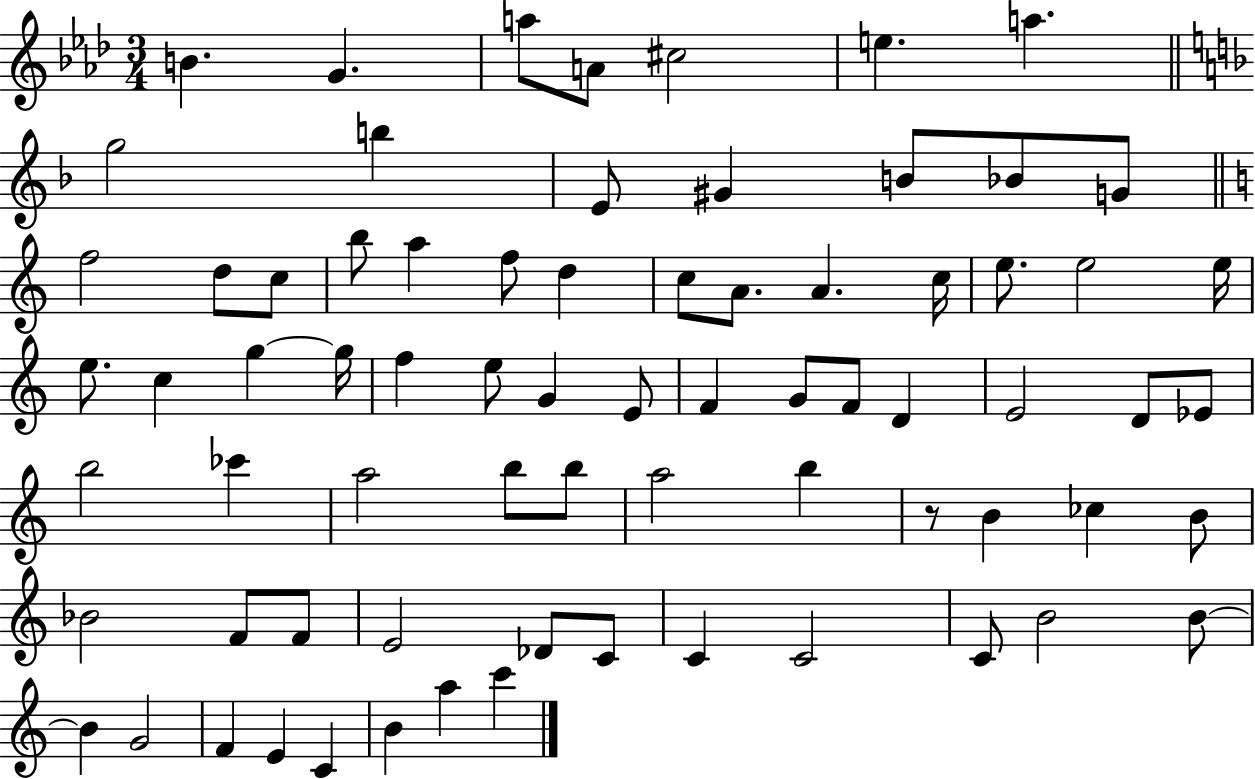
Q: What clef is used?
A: treble